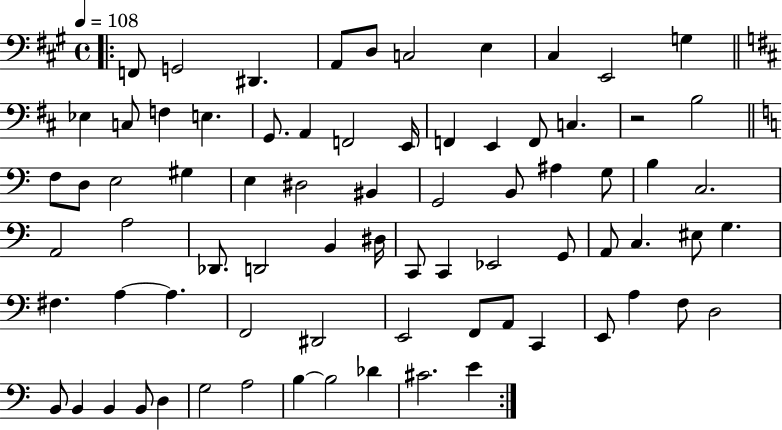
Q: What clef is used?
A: bass